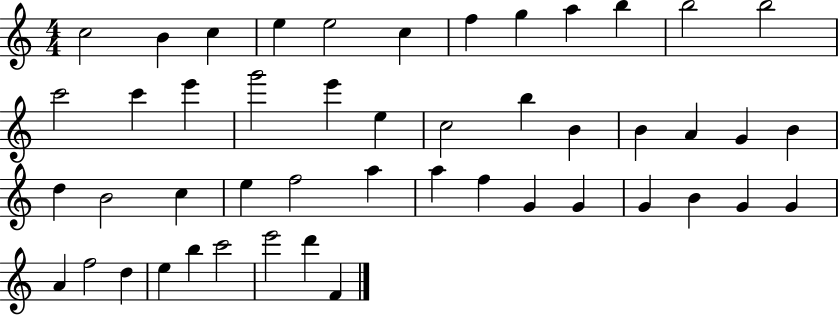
C5/h B4/q C5/q E5/q E5/h C5/q F5/q G5/q A5/q B5/q B5/h B5/h C6/h C6/q E6/q G6/h E6/q E5/q C5/h B5/q B4/q B4/q A4/q G4/q B4/q D5/q B4/h C5/q E5/q F5/h A5/q A5/q F5/q G4/q G4/q G4/q B4/q G4/q G4/q A4/q F5/h D5/q E5/q B5/q C6/h E6/h D6/q F4/q